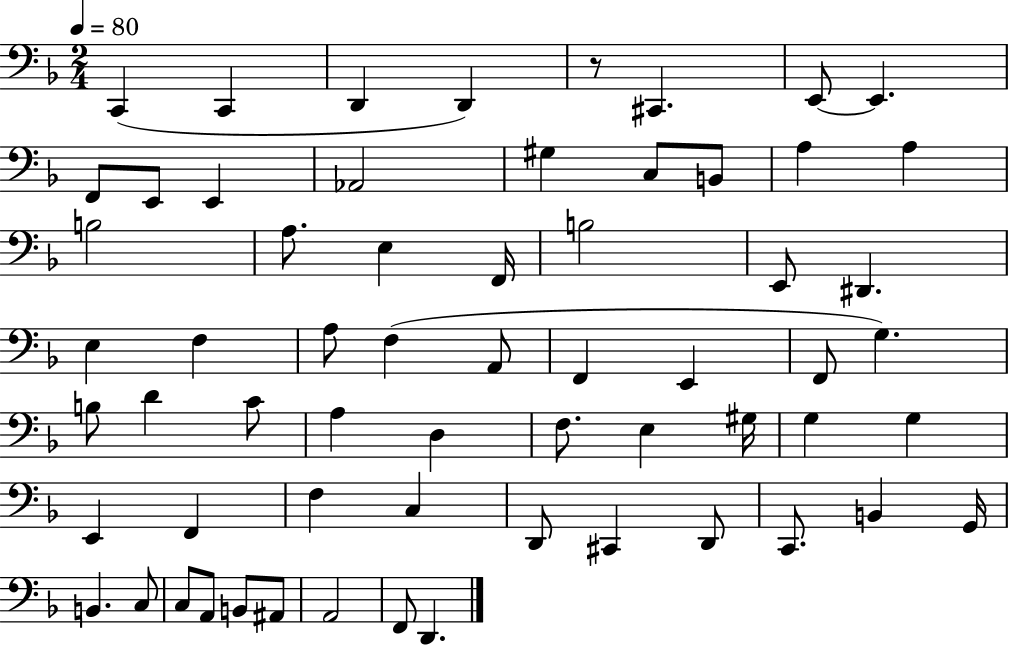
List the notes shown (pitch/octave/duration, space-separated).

C2/q C2/q D2/q D2/q R/e C#2/q. E2/e E2/q. F2/e E2/e E2/q Ab2/h G#3/q C3/e B2/e A3/q A3/q B3/h A3/e. E3/q F2/s B3/h E2/e D#2/q. E3/q F3/q A3/e F3/q A2/e F2/q E2/q F2/e G3/q. B3/e D4/q C4/e A3/q D3/q F3/e. E3/q G#3/s G3/q G3/q E2/q F2/q F3/q C3/q D2/e C#2/q D2/e C2/e. B2/q G2/s B2/q. C3/e C3/e A2/e B2/e A#2/e A2/h F2/e D2/q.